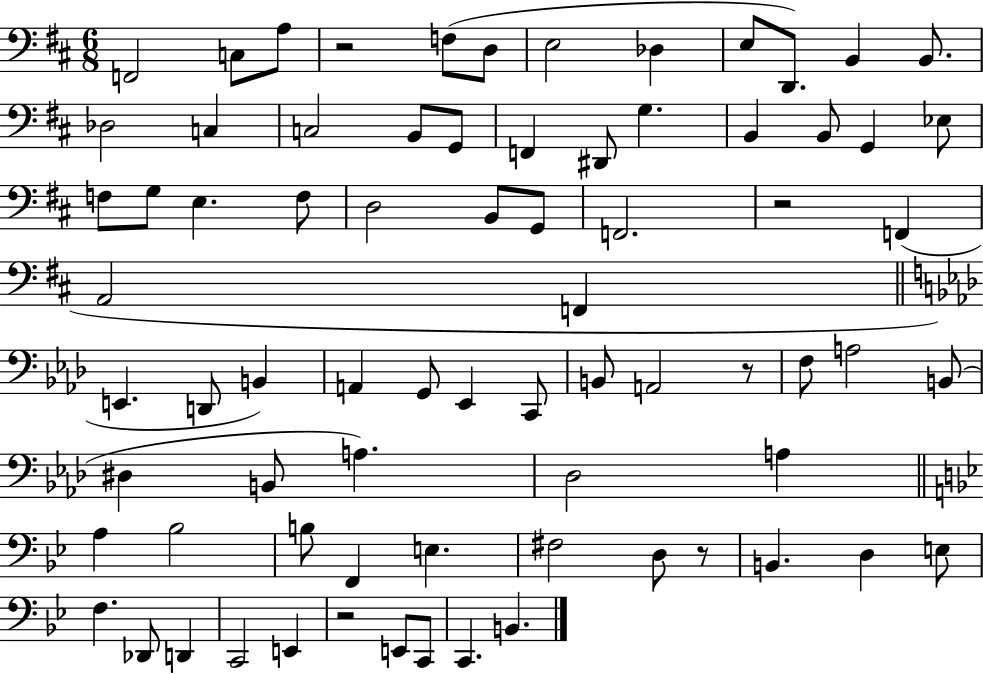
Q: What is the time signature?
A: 6/8